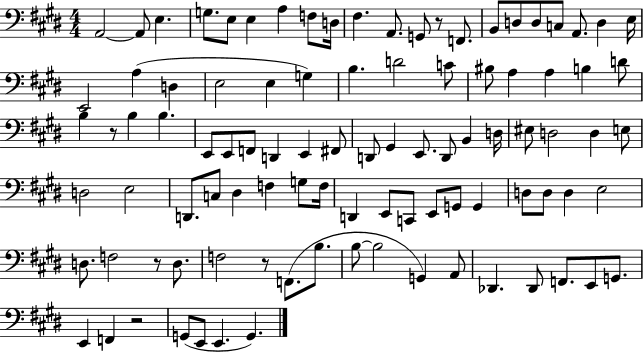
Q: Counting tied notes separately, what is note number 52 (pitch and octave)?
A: D3